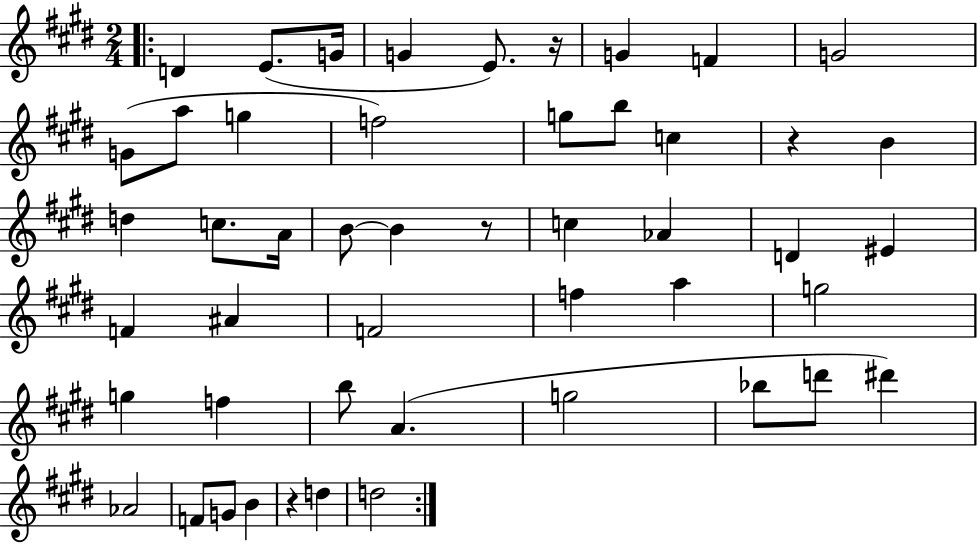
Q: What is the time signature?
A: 2/4